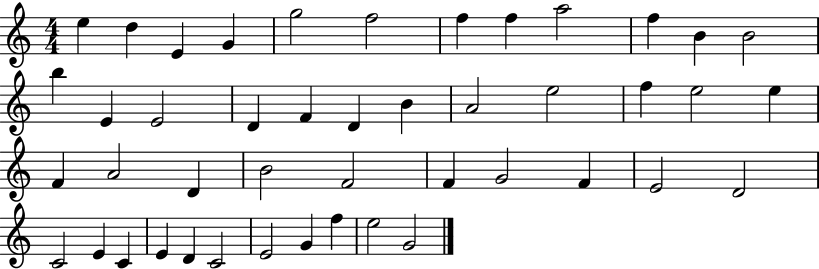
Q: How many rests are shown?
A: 0